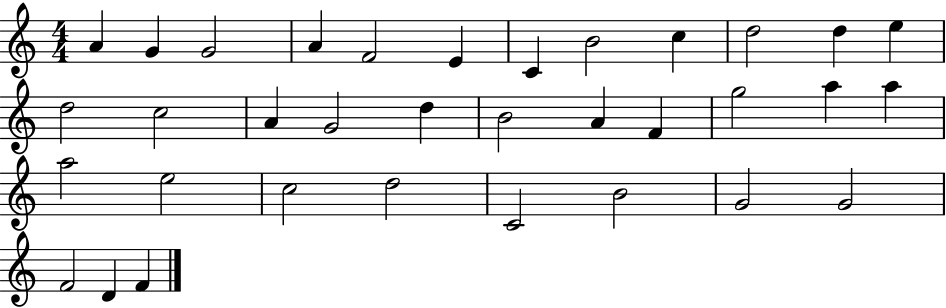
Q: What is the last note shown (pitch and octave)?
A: F4